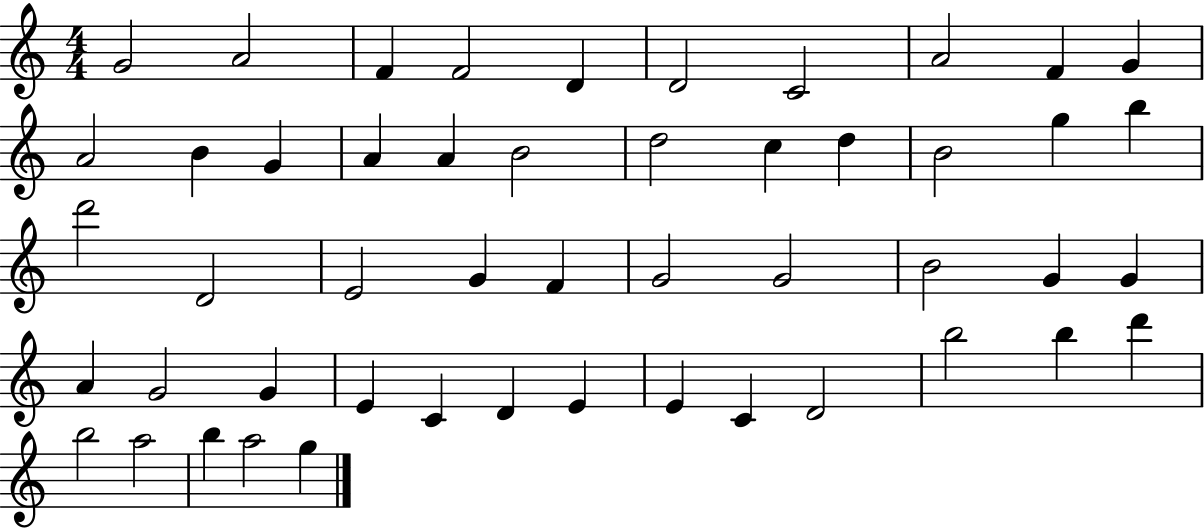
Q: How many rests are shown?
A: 0